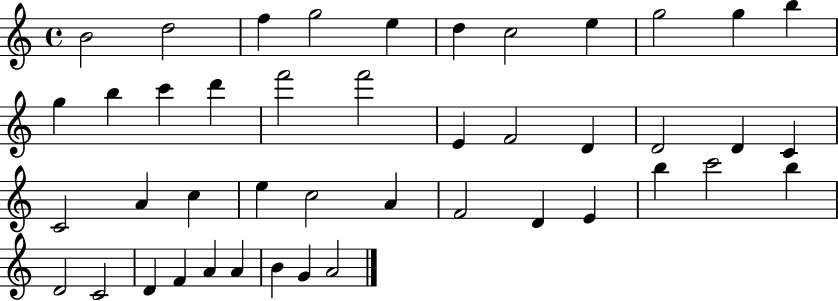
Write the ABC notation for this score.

X:1
T:
M:C
L:1/8
K:C
B4 d4 | f2 g4 e2 | d2 c4 e2 | g4 g2 b2 |
g2 b2 c'2 d'2 | f'4 f'4 | E2 F4 D2 | D4 D2 C2 |
C4 A2 c2 | e2 c4 A2 | F4 D2 E2 | b2 c'4 b2 |
D4 C4 | D2 F2 A2 A2 | B2 G2 A4 |]